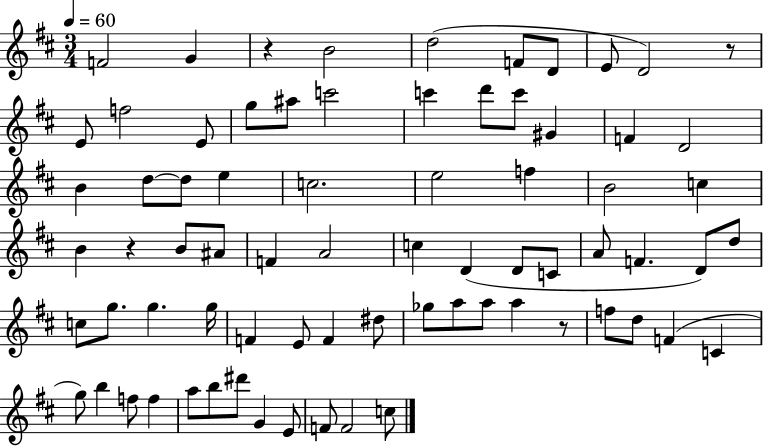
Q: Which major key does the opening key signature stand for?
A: D major